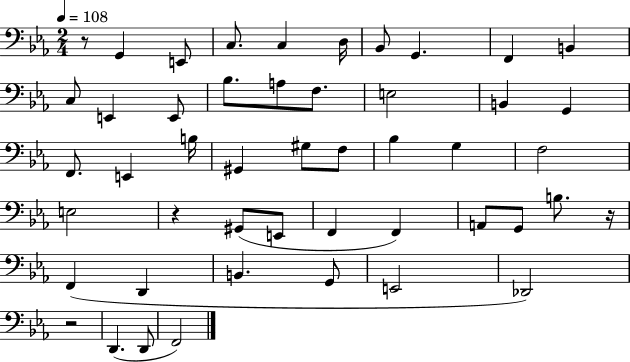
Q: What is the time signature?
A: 2/4